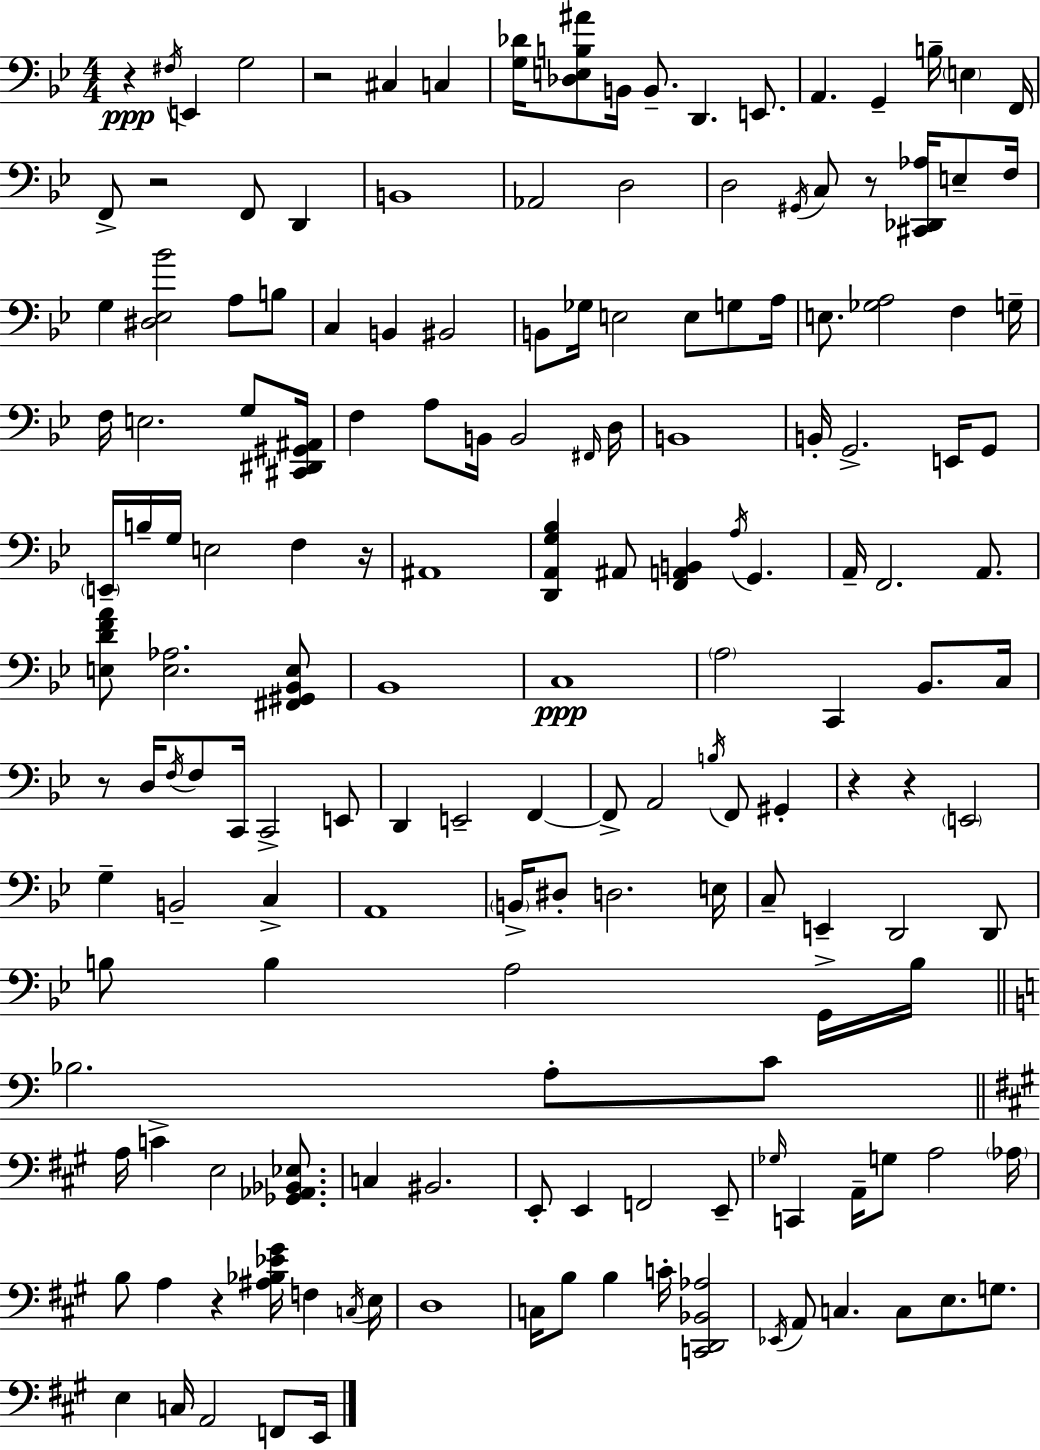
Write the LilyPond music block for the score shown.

{
  \clef bass
  \numericTimeSignature
  \time 4/4
  \key g \minor
  r4\ppp \acciaccatura { fis16 } e,4 g2 | r2 cis4 c4 | <g des'>16 <des e b ais'>8 b,16 b,8.-- d,4. e,8. | a,4. g,4-- b16-- \parenthesize e4 f,16 | \break f,8-> r2 f,8 d,4 | b,1 | aes,2 d2 | d2 \acciaccatura { gis,16 } c8 r8 <cis, des, aes>16 e8-- f16 | \break g4 <dis ees bes'>2 a8 b8 | c4 b,4 bis,2 | b,8 ges16 e2 e8 g8 a16 | e8. <ges a>2 f4 g16-- | \break f16 e2. g8 <cis, dis, gis, ais,>16 | f4 a8 b,16 b,2 \grace { fis,16 } d16 | b,1 | b,16-. g,2.-> e,16 g,8 | \break \parenthesize e,16-- b16-- g16 e2 f4 r16 | ais,1 | <d, a, g bes>4 ais,8 <f, a, b,>4 \acciaccatura { a16 } g,4. | a,16-- f,2. a,8. | \break <e d' f' a'>8 <e aes>2. <fis, gis, bes, e>8 | bes,1 | c1\ppp | \parenthesize a2 c,4 bes,8. c16 | \break r8 d16 \acciaccatura { f16 } f8 c,16 c,2-> e,8 | d,4 e,2-- f,4~ | f,8-> a,2 \acciaccatura { b16 } f,8 gis,4-. | r4 r4 \parenthesize e,2 | \break g4-- b,2-- c4-> | a,1 | \parenthesize b,16-> dis8-. d2. e16 | c8-- e,4-- d,2 d,8 | \break b8 b4 a2 g,16-> b16 | \bar "||" \break \key a \minor bes2. a8-. c'8 | \bar "||" \break \key a \major a16 c'4-> e2 <ges, aes, bes, ees>8. | c4 bis,2. | e,8-. e,4 f,2 e,8-- | \grace { ges16 } c,4 a,16-- g8 a2 \parenthesize aes16 | \break b8 a4 r4 <ais bes ees' gis'>16 f4 \acciaccatura { c16 } e16 | d1 | c16 b8 b4 c'16-. <c, d, bes, aes>2 | \acciaccatura { ees,16 } a,8 c4. c8 e8. g8. | \break e4 c16 a,2 f,8 e,16 | \bar "|."
}